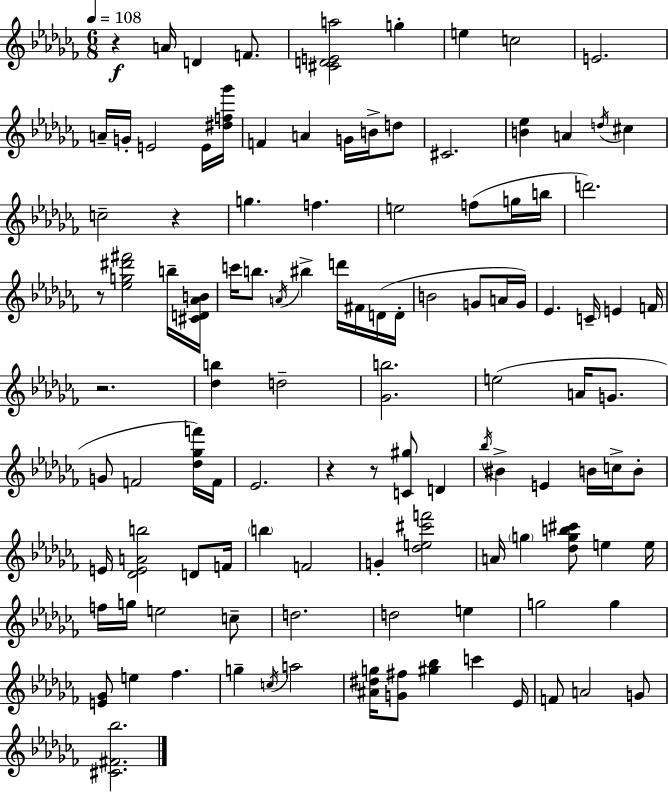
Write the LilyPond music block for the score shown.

{
  \clef treble
  \numericTimeSignature
  \time 6/8
  \key aes \minor
  \tempo 4 = 108
  r4\f a'16 d'4 f'8. | <cis' d' e' a''>2 g''4-. | e''4 c''2 | e'2. | \break a'16-- g'16-. e'2 e'16 <dis'' f'' ges'''>16 | f'4 a'4 g'16 b'16-> d''8 | cis'2. | <b' ees''>4 a'4 \acciaccatura { d''16 } cis''4 | \break c''2-- r4 | g''4. f''4. | e''2 f''8( g''16 b''16 | d'''2.) | \break r8 <ees'' g'' dis''' fis'''>2 b''16-- <cis' d' aes' b'>16 | c'''16 b''8. \acciaccatura { a'16 } bis''4-> d'''16 fis'16 d'16( d'16-. | b'2 g'8 a'16 g'16) | ees'4. c'16-- e'4 f'16 | \break r2. | <des'' b''>4 d''2-- | <ges' b''>2. | e''2( a'16 g'8. | \break g'8 f'2 <des'' ges'' f'''>16) f'16 | ees'2. | r4 r8 <c' gis''>8 d'4 | \acciaccatura { bes''16 } bis'4-> e'4 b'16 c''16-> b'8-. | \break e'16 <des' e' a' b''>2 d'8 f'16 | \parenthesize b''4 f'2 | g'4-. <des'' e'' cis''' f'''>2 | a'16 \parenthesize g''4 <des'' g'' b'' cis'''>8 e''4 e''16 | \break f''16 g''16 e''2 c''8-- | d''2. | d''2 e''4 | g''2 g''4 | \break <e' ges'>8 e''4 fes''4. | g''4-- \acciaccatura { c''16 } a''2 | <ais' dis'' g''>16 <g' fis''>8 <gis'' bes''>4 c'''4 ees'16 | f'8 a'2 g'8 | \break <cis' fis' bes''>2. | \bar "|."
}